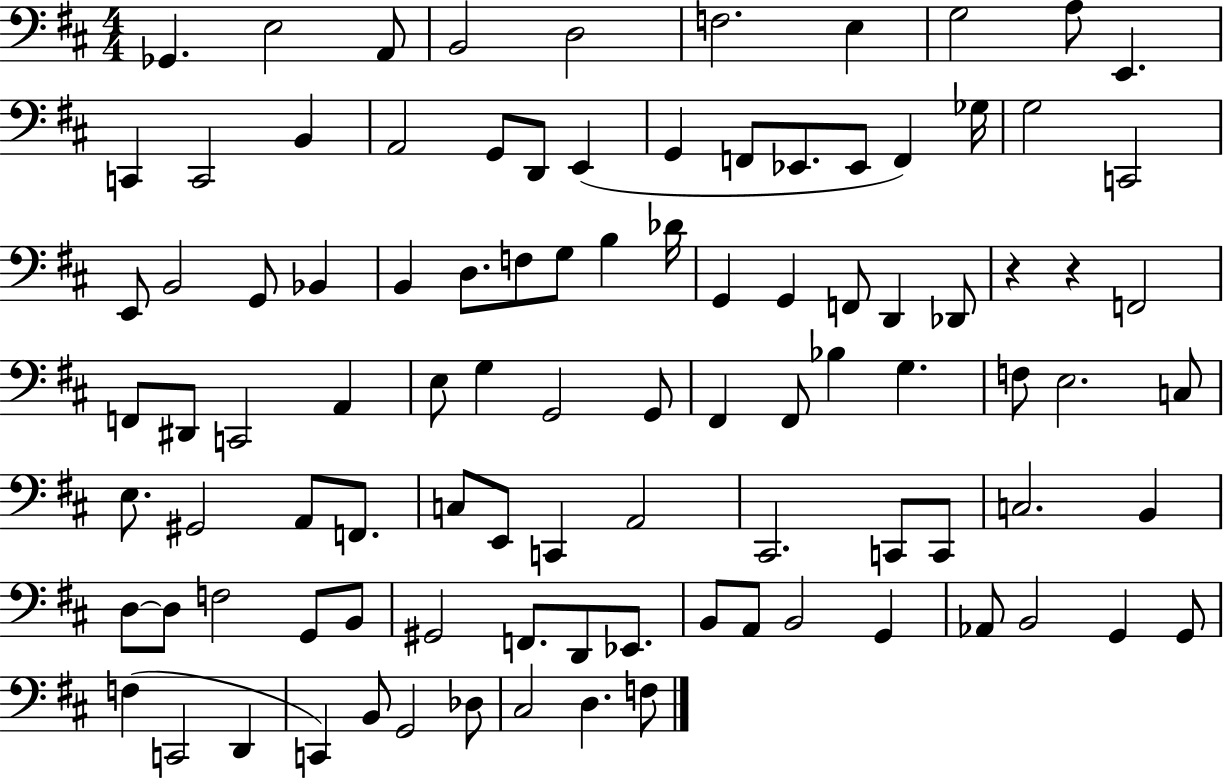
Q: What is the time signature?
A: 4/4